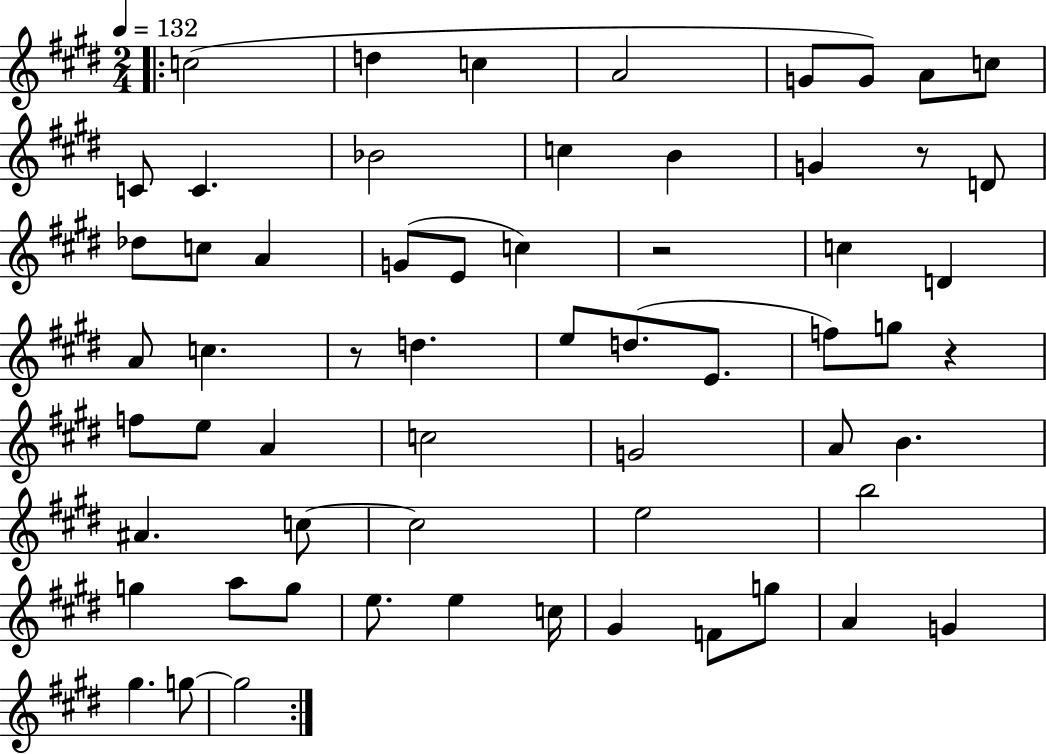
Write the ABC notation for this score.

X:1
T:
M:2/4
L:1/8
Q:1/4=132
K:E
|: (=c4 | =d2 =c2 | A4 | =G =G) A =c |
=C =C3 | _B4 | =c2 B2 | =G2 z =D |
_d =c A2 | (=G E =c2) | z4 | =c2 =D2 |
A =c3 | z =d3 | e (=d3/2 E3/2 | =f) =g z2 |
=f e A2 | =c4 | =G4 | A B3 |
^A3 =c- | =c4 | e4 | b4 |
=g2 a =g | e3/2 e2 =c/2 | G2 =F =g | A2 =G2 |
g3 =g- | =g4 :|